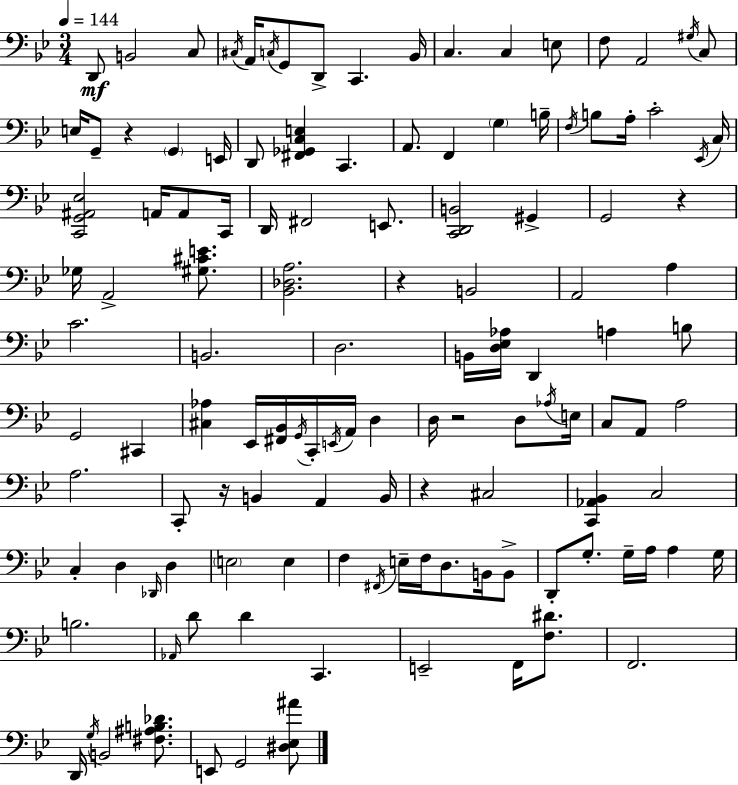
{
  \clef bass
  \numericTimeSignature
  \time 3/4
  \key bes \major
  \tempo 4 = 144
  d,8\mf b,2 c8 | \acciaccatura { cis16 } a,16 \acciaccatura { c16 } g,8 d,8-> c,4. bes,16 | c4. c4 e8 | f8 a,2 \acciaccatura { gis16 } c8 | \break e16 g,8-- r4 \parenthesize g,4 e,16 | d,8 <fis, ges, c e>4 c,4. | a,8. f,4 \parenthesize g4 b16-- | \acciaccatura { f16 } b8 a16-. c'2-. \acciaccatura { ees,16 } c16 | \break <c, g, ais, ees>2 a,16 a,8 c,16 | d,16 fis,2 e,8. | <c, d, b,>2 gis,4-> | g,2 r4 | \break ges16 a,2-> <gis cis' e'>8. | <bes, des a>2. | r4 b,2 | a,2 a4 | \break c'2. | b,2. | d2. | b,16 <d ees aes>16 d,4 a4 b8 | \break g,2 cis,4 | <cis aes>4 ees,16 <fis, bes,>16 \acciaccatura { g,16 } c,16-. \acciaccatura { e,16 } a,16 d4 | d16 r2 d8 \acciaccatura { aes16 } e16 | c8 a,8 a2 | \break a2. | c,8-. r16 b,4 a,4 b,16 | r4 cis2 | <c, aes, bes,>4 c2 | \break c4-. d4 \grace { des,16 } d4 | \parenthesize e2 e4 | f4 \acciaccatura { fis,16 } e16-- f16 d8. b,16 b,8-> | d,8-. g8.-. g16-- a16 a4 g16 | \break b2. | \grace { aes,16 } d'8 d'4 c,4. | e,2-- f,16 <f dis'>8. | f,2. | \break d,16 \acciaccatura { g16 } b,2 <fis ais b des'>8. | e,8 g,2 <dis ees ais'>8 | \bar "|."
}